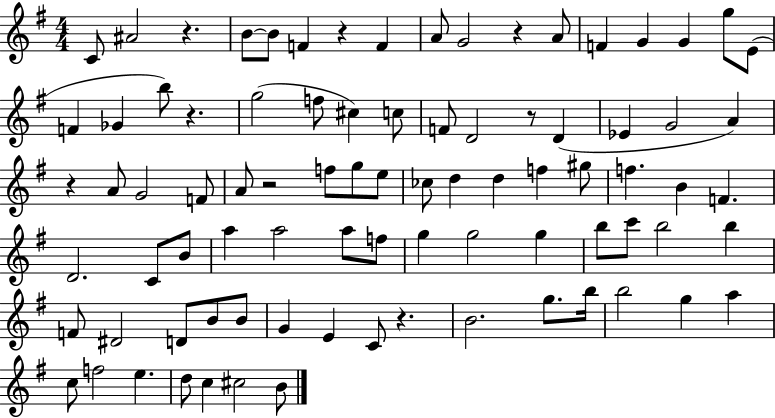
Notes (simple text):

C4/e A#4/h R/q. B4/e B4/e F4/q R/q F4/q A4/e G4/h R/q A4/e F4/q G4/q G4/q G5/e E4/e F4/q Gb4/q B5/e R/q. G5/h F5/e C#5/q C5/e F4/e D4/h R/e D4/q Eb4/q G4/h A4/q R/q A4/e G4/h F4/e A4/e R/h F5/e G5/e E5/e Cb5/e D5/q D5/q F5/q G#5/e F5/q. B4/q F4/q. D4/h. C4/e B4/e A5/q A5/h A5/e F5/e G5/q G5/h G5/q B5/e C6/e B5/h B5/q F4/e D#4/h D4/e B4/e B4/e G4/q E4/q C4/e R/q. B4/h. G5/e. B5/s B5/h G5/q A5/q C5/e F5/h E5/q. D5/e C5/q C#5/h B4/e